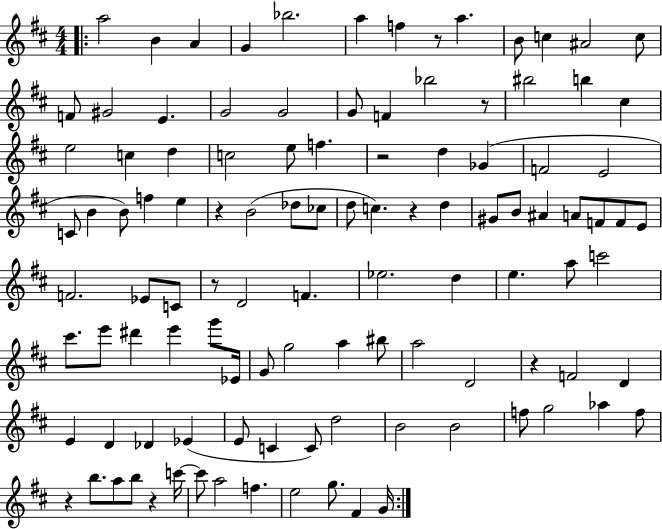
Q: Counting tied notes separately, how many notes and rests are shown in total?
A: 109